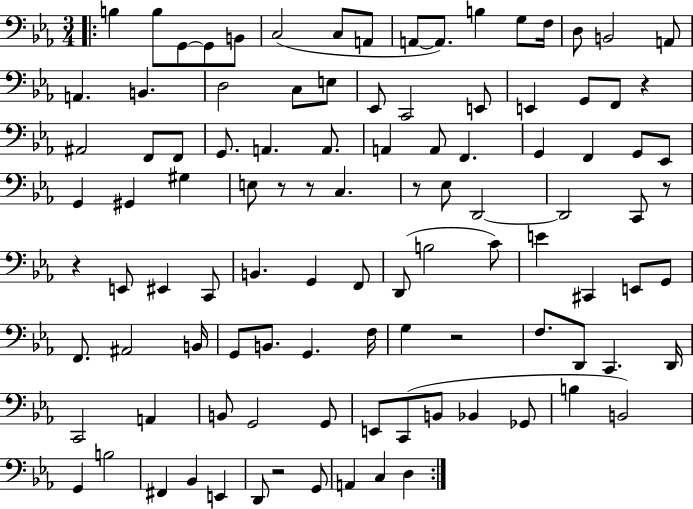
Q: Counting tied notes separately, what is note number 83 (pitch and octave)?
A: Bb2